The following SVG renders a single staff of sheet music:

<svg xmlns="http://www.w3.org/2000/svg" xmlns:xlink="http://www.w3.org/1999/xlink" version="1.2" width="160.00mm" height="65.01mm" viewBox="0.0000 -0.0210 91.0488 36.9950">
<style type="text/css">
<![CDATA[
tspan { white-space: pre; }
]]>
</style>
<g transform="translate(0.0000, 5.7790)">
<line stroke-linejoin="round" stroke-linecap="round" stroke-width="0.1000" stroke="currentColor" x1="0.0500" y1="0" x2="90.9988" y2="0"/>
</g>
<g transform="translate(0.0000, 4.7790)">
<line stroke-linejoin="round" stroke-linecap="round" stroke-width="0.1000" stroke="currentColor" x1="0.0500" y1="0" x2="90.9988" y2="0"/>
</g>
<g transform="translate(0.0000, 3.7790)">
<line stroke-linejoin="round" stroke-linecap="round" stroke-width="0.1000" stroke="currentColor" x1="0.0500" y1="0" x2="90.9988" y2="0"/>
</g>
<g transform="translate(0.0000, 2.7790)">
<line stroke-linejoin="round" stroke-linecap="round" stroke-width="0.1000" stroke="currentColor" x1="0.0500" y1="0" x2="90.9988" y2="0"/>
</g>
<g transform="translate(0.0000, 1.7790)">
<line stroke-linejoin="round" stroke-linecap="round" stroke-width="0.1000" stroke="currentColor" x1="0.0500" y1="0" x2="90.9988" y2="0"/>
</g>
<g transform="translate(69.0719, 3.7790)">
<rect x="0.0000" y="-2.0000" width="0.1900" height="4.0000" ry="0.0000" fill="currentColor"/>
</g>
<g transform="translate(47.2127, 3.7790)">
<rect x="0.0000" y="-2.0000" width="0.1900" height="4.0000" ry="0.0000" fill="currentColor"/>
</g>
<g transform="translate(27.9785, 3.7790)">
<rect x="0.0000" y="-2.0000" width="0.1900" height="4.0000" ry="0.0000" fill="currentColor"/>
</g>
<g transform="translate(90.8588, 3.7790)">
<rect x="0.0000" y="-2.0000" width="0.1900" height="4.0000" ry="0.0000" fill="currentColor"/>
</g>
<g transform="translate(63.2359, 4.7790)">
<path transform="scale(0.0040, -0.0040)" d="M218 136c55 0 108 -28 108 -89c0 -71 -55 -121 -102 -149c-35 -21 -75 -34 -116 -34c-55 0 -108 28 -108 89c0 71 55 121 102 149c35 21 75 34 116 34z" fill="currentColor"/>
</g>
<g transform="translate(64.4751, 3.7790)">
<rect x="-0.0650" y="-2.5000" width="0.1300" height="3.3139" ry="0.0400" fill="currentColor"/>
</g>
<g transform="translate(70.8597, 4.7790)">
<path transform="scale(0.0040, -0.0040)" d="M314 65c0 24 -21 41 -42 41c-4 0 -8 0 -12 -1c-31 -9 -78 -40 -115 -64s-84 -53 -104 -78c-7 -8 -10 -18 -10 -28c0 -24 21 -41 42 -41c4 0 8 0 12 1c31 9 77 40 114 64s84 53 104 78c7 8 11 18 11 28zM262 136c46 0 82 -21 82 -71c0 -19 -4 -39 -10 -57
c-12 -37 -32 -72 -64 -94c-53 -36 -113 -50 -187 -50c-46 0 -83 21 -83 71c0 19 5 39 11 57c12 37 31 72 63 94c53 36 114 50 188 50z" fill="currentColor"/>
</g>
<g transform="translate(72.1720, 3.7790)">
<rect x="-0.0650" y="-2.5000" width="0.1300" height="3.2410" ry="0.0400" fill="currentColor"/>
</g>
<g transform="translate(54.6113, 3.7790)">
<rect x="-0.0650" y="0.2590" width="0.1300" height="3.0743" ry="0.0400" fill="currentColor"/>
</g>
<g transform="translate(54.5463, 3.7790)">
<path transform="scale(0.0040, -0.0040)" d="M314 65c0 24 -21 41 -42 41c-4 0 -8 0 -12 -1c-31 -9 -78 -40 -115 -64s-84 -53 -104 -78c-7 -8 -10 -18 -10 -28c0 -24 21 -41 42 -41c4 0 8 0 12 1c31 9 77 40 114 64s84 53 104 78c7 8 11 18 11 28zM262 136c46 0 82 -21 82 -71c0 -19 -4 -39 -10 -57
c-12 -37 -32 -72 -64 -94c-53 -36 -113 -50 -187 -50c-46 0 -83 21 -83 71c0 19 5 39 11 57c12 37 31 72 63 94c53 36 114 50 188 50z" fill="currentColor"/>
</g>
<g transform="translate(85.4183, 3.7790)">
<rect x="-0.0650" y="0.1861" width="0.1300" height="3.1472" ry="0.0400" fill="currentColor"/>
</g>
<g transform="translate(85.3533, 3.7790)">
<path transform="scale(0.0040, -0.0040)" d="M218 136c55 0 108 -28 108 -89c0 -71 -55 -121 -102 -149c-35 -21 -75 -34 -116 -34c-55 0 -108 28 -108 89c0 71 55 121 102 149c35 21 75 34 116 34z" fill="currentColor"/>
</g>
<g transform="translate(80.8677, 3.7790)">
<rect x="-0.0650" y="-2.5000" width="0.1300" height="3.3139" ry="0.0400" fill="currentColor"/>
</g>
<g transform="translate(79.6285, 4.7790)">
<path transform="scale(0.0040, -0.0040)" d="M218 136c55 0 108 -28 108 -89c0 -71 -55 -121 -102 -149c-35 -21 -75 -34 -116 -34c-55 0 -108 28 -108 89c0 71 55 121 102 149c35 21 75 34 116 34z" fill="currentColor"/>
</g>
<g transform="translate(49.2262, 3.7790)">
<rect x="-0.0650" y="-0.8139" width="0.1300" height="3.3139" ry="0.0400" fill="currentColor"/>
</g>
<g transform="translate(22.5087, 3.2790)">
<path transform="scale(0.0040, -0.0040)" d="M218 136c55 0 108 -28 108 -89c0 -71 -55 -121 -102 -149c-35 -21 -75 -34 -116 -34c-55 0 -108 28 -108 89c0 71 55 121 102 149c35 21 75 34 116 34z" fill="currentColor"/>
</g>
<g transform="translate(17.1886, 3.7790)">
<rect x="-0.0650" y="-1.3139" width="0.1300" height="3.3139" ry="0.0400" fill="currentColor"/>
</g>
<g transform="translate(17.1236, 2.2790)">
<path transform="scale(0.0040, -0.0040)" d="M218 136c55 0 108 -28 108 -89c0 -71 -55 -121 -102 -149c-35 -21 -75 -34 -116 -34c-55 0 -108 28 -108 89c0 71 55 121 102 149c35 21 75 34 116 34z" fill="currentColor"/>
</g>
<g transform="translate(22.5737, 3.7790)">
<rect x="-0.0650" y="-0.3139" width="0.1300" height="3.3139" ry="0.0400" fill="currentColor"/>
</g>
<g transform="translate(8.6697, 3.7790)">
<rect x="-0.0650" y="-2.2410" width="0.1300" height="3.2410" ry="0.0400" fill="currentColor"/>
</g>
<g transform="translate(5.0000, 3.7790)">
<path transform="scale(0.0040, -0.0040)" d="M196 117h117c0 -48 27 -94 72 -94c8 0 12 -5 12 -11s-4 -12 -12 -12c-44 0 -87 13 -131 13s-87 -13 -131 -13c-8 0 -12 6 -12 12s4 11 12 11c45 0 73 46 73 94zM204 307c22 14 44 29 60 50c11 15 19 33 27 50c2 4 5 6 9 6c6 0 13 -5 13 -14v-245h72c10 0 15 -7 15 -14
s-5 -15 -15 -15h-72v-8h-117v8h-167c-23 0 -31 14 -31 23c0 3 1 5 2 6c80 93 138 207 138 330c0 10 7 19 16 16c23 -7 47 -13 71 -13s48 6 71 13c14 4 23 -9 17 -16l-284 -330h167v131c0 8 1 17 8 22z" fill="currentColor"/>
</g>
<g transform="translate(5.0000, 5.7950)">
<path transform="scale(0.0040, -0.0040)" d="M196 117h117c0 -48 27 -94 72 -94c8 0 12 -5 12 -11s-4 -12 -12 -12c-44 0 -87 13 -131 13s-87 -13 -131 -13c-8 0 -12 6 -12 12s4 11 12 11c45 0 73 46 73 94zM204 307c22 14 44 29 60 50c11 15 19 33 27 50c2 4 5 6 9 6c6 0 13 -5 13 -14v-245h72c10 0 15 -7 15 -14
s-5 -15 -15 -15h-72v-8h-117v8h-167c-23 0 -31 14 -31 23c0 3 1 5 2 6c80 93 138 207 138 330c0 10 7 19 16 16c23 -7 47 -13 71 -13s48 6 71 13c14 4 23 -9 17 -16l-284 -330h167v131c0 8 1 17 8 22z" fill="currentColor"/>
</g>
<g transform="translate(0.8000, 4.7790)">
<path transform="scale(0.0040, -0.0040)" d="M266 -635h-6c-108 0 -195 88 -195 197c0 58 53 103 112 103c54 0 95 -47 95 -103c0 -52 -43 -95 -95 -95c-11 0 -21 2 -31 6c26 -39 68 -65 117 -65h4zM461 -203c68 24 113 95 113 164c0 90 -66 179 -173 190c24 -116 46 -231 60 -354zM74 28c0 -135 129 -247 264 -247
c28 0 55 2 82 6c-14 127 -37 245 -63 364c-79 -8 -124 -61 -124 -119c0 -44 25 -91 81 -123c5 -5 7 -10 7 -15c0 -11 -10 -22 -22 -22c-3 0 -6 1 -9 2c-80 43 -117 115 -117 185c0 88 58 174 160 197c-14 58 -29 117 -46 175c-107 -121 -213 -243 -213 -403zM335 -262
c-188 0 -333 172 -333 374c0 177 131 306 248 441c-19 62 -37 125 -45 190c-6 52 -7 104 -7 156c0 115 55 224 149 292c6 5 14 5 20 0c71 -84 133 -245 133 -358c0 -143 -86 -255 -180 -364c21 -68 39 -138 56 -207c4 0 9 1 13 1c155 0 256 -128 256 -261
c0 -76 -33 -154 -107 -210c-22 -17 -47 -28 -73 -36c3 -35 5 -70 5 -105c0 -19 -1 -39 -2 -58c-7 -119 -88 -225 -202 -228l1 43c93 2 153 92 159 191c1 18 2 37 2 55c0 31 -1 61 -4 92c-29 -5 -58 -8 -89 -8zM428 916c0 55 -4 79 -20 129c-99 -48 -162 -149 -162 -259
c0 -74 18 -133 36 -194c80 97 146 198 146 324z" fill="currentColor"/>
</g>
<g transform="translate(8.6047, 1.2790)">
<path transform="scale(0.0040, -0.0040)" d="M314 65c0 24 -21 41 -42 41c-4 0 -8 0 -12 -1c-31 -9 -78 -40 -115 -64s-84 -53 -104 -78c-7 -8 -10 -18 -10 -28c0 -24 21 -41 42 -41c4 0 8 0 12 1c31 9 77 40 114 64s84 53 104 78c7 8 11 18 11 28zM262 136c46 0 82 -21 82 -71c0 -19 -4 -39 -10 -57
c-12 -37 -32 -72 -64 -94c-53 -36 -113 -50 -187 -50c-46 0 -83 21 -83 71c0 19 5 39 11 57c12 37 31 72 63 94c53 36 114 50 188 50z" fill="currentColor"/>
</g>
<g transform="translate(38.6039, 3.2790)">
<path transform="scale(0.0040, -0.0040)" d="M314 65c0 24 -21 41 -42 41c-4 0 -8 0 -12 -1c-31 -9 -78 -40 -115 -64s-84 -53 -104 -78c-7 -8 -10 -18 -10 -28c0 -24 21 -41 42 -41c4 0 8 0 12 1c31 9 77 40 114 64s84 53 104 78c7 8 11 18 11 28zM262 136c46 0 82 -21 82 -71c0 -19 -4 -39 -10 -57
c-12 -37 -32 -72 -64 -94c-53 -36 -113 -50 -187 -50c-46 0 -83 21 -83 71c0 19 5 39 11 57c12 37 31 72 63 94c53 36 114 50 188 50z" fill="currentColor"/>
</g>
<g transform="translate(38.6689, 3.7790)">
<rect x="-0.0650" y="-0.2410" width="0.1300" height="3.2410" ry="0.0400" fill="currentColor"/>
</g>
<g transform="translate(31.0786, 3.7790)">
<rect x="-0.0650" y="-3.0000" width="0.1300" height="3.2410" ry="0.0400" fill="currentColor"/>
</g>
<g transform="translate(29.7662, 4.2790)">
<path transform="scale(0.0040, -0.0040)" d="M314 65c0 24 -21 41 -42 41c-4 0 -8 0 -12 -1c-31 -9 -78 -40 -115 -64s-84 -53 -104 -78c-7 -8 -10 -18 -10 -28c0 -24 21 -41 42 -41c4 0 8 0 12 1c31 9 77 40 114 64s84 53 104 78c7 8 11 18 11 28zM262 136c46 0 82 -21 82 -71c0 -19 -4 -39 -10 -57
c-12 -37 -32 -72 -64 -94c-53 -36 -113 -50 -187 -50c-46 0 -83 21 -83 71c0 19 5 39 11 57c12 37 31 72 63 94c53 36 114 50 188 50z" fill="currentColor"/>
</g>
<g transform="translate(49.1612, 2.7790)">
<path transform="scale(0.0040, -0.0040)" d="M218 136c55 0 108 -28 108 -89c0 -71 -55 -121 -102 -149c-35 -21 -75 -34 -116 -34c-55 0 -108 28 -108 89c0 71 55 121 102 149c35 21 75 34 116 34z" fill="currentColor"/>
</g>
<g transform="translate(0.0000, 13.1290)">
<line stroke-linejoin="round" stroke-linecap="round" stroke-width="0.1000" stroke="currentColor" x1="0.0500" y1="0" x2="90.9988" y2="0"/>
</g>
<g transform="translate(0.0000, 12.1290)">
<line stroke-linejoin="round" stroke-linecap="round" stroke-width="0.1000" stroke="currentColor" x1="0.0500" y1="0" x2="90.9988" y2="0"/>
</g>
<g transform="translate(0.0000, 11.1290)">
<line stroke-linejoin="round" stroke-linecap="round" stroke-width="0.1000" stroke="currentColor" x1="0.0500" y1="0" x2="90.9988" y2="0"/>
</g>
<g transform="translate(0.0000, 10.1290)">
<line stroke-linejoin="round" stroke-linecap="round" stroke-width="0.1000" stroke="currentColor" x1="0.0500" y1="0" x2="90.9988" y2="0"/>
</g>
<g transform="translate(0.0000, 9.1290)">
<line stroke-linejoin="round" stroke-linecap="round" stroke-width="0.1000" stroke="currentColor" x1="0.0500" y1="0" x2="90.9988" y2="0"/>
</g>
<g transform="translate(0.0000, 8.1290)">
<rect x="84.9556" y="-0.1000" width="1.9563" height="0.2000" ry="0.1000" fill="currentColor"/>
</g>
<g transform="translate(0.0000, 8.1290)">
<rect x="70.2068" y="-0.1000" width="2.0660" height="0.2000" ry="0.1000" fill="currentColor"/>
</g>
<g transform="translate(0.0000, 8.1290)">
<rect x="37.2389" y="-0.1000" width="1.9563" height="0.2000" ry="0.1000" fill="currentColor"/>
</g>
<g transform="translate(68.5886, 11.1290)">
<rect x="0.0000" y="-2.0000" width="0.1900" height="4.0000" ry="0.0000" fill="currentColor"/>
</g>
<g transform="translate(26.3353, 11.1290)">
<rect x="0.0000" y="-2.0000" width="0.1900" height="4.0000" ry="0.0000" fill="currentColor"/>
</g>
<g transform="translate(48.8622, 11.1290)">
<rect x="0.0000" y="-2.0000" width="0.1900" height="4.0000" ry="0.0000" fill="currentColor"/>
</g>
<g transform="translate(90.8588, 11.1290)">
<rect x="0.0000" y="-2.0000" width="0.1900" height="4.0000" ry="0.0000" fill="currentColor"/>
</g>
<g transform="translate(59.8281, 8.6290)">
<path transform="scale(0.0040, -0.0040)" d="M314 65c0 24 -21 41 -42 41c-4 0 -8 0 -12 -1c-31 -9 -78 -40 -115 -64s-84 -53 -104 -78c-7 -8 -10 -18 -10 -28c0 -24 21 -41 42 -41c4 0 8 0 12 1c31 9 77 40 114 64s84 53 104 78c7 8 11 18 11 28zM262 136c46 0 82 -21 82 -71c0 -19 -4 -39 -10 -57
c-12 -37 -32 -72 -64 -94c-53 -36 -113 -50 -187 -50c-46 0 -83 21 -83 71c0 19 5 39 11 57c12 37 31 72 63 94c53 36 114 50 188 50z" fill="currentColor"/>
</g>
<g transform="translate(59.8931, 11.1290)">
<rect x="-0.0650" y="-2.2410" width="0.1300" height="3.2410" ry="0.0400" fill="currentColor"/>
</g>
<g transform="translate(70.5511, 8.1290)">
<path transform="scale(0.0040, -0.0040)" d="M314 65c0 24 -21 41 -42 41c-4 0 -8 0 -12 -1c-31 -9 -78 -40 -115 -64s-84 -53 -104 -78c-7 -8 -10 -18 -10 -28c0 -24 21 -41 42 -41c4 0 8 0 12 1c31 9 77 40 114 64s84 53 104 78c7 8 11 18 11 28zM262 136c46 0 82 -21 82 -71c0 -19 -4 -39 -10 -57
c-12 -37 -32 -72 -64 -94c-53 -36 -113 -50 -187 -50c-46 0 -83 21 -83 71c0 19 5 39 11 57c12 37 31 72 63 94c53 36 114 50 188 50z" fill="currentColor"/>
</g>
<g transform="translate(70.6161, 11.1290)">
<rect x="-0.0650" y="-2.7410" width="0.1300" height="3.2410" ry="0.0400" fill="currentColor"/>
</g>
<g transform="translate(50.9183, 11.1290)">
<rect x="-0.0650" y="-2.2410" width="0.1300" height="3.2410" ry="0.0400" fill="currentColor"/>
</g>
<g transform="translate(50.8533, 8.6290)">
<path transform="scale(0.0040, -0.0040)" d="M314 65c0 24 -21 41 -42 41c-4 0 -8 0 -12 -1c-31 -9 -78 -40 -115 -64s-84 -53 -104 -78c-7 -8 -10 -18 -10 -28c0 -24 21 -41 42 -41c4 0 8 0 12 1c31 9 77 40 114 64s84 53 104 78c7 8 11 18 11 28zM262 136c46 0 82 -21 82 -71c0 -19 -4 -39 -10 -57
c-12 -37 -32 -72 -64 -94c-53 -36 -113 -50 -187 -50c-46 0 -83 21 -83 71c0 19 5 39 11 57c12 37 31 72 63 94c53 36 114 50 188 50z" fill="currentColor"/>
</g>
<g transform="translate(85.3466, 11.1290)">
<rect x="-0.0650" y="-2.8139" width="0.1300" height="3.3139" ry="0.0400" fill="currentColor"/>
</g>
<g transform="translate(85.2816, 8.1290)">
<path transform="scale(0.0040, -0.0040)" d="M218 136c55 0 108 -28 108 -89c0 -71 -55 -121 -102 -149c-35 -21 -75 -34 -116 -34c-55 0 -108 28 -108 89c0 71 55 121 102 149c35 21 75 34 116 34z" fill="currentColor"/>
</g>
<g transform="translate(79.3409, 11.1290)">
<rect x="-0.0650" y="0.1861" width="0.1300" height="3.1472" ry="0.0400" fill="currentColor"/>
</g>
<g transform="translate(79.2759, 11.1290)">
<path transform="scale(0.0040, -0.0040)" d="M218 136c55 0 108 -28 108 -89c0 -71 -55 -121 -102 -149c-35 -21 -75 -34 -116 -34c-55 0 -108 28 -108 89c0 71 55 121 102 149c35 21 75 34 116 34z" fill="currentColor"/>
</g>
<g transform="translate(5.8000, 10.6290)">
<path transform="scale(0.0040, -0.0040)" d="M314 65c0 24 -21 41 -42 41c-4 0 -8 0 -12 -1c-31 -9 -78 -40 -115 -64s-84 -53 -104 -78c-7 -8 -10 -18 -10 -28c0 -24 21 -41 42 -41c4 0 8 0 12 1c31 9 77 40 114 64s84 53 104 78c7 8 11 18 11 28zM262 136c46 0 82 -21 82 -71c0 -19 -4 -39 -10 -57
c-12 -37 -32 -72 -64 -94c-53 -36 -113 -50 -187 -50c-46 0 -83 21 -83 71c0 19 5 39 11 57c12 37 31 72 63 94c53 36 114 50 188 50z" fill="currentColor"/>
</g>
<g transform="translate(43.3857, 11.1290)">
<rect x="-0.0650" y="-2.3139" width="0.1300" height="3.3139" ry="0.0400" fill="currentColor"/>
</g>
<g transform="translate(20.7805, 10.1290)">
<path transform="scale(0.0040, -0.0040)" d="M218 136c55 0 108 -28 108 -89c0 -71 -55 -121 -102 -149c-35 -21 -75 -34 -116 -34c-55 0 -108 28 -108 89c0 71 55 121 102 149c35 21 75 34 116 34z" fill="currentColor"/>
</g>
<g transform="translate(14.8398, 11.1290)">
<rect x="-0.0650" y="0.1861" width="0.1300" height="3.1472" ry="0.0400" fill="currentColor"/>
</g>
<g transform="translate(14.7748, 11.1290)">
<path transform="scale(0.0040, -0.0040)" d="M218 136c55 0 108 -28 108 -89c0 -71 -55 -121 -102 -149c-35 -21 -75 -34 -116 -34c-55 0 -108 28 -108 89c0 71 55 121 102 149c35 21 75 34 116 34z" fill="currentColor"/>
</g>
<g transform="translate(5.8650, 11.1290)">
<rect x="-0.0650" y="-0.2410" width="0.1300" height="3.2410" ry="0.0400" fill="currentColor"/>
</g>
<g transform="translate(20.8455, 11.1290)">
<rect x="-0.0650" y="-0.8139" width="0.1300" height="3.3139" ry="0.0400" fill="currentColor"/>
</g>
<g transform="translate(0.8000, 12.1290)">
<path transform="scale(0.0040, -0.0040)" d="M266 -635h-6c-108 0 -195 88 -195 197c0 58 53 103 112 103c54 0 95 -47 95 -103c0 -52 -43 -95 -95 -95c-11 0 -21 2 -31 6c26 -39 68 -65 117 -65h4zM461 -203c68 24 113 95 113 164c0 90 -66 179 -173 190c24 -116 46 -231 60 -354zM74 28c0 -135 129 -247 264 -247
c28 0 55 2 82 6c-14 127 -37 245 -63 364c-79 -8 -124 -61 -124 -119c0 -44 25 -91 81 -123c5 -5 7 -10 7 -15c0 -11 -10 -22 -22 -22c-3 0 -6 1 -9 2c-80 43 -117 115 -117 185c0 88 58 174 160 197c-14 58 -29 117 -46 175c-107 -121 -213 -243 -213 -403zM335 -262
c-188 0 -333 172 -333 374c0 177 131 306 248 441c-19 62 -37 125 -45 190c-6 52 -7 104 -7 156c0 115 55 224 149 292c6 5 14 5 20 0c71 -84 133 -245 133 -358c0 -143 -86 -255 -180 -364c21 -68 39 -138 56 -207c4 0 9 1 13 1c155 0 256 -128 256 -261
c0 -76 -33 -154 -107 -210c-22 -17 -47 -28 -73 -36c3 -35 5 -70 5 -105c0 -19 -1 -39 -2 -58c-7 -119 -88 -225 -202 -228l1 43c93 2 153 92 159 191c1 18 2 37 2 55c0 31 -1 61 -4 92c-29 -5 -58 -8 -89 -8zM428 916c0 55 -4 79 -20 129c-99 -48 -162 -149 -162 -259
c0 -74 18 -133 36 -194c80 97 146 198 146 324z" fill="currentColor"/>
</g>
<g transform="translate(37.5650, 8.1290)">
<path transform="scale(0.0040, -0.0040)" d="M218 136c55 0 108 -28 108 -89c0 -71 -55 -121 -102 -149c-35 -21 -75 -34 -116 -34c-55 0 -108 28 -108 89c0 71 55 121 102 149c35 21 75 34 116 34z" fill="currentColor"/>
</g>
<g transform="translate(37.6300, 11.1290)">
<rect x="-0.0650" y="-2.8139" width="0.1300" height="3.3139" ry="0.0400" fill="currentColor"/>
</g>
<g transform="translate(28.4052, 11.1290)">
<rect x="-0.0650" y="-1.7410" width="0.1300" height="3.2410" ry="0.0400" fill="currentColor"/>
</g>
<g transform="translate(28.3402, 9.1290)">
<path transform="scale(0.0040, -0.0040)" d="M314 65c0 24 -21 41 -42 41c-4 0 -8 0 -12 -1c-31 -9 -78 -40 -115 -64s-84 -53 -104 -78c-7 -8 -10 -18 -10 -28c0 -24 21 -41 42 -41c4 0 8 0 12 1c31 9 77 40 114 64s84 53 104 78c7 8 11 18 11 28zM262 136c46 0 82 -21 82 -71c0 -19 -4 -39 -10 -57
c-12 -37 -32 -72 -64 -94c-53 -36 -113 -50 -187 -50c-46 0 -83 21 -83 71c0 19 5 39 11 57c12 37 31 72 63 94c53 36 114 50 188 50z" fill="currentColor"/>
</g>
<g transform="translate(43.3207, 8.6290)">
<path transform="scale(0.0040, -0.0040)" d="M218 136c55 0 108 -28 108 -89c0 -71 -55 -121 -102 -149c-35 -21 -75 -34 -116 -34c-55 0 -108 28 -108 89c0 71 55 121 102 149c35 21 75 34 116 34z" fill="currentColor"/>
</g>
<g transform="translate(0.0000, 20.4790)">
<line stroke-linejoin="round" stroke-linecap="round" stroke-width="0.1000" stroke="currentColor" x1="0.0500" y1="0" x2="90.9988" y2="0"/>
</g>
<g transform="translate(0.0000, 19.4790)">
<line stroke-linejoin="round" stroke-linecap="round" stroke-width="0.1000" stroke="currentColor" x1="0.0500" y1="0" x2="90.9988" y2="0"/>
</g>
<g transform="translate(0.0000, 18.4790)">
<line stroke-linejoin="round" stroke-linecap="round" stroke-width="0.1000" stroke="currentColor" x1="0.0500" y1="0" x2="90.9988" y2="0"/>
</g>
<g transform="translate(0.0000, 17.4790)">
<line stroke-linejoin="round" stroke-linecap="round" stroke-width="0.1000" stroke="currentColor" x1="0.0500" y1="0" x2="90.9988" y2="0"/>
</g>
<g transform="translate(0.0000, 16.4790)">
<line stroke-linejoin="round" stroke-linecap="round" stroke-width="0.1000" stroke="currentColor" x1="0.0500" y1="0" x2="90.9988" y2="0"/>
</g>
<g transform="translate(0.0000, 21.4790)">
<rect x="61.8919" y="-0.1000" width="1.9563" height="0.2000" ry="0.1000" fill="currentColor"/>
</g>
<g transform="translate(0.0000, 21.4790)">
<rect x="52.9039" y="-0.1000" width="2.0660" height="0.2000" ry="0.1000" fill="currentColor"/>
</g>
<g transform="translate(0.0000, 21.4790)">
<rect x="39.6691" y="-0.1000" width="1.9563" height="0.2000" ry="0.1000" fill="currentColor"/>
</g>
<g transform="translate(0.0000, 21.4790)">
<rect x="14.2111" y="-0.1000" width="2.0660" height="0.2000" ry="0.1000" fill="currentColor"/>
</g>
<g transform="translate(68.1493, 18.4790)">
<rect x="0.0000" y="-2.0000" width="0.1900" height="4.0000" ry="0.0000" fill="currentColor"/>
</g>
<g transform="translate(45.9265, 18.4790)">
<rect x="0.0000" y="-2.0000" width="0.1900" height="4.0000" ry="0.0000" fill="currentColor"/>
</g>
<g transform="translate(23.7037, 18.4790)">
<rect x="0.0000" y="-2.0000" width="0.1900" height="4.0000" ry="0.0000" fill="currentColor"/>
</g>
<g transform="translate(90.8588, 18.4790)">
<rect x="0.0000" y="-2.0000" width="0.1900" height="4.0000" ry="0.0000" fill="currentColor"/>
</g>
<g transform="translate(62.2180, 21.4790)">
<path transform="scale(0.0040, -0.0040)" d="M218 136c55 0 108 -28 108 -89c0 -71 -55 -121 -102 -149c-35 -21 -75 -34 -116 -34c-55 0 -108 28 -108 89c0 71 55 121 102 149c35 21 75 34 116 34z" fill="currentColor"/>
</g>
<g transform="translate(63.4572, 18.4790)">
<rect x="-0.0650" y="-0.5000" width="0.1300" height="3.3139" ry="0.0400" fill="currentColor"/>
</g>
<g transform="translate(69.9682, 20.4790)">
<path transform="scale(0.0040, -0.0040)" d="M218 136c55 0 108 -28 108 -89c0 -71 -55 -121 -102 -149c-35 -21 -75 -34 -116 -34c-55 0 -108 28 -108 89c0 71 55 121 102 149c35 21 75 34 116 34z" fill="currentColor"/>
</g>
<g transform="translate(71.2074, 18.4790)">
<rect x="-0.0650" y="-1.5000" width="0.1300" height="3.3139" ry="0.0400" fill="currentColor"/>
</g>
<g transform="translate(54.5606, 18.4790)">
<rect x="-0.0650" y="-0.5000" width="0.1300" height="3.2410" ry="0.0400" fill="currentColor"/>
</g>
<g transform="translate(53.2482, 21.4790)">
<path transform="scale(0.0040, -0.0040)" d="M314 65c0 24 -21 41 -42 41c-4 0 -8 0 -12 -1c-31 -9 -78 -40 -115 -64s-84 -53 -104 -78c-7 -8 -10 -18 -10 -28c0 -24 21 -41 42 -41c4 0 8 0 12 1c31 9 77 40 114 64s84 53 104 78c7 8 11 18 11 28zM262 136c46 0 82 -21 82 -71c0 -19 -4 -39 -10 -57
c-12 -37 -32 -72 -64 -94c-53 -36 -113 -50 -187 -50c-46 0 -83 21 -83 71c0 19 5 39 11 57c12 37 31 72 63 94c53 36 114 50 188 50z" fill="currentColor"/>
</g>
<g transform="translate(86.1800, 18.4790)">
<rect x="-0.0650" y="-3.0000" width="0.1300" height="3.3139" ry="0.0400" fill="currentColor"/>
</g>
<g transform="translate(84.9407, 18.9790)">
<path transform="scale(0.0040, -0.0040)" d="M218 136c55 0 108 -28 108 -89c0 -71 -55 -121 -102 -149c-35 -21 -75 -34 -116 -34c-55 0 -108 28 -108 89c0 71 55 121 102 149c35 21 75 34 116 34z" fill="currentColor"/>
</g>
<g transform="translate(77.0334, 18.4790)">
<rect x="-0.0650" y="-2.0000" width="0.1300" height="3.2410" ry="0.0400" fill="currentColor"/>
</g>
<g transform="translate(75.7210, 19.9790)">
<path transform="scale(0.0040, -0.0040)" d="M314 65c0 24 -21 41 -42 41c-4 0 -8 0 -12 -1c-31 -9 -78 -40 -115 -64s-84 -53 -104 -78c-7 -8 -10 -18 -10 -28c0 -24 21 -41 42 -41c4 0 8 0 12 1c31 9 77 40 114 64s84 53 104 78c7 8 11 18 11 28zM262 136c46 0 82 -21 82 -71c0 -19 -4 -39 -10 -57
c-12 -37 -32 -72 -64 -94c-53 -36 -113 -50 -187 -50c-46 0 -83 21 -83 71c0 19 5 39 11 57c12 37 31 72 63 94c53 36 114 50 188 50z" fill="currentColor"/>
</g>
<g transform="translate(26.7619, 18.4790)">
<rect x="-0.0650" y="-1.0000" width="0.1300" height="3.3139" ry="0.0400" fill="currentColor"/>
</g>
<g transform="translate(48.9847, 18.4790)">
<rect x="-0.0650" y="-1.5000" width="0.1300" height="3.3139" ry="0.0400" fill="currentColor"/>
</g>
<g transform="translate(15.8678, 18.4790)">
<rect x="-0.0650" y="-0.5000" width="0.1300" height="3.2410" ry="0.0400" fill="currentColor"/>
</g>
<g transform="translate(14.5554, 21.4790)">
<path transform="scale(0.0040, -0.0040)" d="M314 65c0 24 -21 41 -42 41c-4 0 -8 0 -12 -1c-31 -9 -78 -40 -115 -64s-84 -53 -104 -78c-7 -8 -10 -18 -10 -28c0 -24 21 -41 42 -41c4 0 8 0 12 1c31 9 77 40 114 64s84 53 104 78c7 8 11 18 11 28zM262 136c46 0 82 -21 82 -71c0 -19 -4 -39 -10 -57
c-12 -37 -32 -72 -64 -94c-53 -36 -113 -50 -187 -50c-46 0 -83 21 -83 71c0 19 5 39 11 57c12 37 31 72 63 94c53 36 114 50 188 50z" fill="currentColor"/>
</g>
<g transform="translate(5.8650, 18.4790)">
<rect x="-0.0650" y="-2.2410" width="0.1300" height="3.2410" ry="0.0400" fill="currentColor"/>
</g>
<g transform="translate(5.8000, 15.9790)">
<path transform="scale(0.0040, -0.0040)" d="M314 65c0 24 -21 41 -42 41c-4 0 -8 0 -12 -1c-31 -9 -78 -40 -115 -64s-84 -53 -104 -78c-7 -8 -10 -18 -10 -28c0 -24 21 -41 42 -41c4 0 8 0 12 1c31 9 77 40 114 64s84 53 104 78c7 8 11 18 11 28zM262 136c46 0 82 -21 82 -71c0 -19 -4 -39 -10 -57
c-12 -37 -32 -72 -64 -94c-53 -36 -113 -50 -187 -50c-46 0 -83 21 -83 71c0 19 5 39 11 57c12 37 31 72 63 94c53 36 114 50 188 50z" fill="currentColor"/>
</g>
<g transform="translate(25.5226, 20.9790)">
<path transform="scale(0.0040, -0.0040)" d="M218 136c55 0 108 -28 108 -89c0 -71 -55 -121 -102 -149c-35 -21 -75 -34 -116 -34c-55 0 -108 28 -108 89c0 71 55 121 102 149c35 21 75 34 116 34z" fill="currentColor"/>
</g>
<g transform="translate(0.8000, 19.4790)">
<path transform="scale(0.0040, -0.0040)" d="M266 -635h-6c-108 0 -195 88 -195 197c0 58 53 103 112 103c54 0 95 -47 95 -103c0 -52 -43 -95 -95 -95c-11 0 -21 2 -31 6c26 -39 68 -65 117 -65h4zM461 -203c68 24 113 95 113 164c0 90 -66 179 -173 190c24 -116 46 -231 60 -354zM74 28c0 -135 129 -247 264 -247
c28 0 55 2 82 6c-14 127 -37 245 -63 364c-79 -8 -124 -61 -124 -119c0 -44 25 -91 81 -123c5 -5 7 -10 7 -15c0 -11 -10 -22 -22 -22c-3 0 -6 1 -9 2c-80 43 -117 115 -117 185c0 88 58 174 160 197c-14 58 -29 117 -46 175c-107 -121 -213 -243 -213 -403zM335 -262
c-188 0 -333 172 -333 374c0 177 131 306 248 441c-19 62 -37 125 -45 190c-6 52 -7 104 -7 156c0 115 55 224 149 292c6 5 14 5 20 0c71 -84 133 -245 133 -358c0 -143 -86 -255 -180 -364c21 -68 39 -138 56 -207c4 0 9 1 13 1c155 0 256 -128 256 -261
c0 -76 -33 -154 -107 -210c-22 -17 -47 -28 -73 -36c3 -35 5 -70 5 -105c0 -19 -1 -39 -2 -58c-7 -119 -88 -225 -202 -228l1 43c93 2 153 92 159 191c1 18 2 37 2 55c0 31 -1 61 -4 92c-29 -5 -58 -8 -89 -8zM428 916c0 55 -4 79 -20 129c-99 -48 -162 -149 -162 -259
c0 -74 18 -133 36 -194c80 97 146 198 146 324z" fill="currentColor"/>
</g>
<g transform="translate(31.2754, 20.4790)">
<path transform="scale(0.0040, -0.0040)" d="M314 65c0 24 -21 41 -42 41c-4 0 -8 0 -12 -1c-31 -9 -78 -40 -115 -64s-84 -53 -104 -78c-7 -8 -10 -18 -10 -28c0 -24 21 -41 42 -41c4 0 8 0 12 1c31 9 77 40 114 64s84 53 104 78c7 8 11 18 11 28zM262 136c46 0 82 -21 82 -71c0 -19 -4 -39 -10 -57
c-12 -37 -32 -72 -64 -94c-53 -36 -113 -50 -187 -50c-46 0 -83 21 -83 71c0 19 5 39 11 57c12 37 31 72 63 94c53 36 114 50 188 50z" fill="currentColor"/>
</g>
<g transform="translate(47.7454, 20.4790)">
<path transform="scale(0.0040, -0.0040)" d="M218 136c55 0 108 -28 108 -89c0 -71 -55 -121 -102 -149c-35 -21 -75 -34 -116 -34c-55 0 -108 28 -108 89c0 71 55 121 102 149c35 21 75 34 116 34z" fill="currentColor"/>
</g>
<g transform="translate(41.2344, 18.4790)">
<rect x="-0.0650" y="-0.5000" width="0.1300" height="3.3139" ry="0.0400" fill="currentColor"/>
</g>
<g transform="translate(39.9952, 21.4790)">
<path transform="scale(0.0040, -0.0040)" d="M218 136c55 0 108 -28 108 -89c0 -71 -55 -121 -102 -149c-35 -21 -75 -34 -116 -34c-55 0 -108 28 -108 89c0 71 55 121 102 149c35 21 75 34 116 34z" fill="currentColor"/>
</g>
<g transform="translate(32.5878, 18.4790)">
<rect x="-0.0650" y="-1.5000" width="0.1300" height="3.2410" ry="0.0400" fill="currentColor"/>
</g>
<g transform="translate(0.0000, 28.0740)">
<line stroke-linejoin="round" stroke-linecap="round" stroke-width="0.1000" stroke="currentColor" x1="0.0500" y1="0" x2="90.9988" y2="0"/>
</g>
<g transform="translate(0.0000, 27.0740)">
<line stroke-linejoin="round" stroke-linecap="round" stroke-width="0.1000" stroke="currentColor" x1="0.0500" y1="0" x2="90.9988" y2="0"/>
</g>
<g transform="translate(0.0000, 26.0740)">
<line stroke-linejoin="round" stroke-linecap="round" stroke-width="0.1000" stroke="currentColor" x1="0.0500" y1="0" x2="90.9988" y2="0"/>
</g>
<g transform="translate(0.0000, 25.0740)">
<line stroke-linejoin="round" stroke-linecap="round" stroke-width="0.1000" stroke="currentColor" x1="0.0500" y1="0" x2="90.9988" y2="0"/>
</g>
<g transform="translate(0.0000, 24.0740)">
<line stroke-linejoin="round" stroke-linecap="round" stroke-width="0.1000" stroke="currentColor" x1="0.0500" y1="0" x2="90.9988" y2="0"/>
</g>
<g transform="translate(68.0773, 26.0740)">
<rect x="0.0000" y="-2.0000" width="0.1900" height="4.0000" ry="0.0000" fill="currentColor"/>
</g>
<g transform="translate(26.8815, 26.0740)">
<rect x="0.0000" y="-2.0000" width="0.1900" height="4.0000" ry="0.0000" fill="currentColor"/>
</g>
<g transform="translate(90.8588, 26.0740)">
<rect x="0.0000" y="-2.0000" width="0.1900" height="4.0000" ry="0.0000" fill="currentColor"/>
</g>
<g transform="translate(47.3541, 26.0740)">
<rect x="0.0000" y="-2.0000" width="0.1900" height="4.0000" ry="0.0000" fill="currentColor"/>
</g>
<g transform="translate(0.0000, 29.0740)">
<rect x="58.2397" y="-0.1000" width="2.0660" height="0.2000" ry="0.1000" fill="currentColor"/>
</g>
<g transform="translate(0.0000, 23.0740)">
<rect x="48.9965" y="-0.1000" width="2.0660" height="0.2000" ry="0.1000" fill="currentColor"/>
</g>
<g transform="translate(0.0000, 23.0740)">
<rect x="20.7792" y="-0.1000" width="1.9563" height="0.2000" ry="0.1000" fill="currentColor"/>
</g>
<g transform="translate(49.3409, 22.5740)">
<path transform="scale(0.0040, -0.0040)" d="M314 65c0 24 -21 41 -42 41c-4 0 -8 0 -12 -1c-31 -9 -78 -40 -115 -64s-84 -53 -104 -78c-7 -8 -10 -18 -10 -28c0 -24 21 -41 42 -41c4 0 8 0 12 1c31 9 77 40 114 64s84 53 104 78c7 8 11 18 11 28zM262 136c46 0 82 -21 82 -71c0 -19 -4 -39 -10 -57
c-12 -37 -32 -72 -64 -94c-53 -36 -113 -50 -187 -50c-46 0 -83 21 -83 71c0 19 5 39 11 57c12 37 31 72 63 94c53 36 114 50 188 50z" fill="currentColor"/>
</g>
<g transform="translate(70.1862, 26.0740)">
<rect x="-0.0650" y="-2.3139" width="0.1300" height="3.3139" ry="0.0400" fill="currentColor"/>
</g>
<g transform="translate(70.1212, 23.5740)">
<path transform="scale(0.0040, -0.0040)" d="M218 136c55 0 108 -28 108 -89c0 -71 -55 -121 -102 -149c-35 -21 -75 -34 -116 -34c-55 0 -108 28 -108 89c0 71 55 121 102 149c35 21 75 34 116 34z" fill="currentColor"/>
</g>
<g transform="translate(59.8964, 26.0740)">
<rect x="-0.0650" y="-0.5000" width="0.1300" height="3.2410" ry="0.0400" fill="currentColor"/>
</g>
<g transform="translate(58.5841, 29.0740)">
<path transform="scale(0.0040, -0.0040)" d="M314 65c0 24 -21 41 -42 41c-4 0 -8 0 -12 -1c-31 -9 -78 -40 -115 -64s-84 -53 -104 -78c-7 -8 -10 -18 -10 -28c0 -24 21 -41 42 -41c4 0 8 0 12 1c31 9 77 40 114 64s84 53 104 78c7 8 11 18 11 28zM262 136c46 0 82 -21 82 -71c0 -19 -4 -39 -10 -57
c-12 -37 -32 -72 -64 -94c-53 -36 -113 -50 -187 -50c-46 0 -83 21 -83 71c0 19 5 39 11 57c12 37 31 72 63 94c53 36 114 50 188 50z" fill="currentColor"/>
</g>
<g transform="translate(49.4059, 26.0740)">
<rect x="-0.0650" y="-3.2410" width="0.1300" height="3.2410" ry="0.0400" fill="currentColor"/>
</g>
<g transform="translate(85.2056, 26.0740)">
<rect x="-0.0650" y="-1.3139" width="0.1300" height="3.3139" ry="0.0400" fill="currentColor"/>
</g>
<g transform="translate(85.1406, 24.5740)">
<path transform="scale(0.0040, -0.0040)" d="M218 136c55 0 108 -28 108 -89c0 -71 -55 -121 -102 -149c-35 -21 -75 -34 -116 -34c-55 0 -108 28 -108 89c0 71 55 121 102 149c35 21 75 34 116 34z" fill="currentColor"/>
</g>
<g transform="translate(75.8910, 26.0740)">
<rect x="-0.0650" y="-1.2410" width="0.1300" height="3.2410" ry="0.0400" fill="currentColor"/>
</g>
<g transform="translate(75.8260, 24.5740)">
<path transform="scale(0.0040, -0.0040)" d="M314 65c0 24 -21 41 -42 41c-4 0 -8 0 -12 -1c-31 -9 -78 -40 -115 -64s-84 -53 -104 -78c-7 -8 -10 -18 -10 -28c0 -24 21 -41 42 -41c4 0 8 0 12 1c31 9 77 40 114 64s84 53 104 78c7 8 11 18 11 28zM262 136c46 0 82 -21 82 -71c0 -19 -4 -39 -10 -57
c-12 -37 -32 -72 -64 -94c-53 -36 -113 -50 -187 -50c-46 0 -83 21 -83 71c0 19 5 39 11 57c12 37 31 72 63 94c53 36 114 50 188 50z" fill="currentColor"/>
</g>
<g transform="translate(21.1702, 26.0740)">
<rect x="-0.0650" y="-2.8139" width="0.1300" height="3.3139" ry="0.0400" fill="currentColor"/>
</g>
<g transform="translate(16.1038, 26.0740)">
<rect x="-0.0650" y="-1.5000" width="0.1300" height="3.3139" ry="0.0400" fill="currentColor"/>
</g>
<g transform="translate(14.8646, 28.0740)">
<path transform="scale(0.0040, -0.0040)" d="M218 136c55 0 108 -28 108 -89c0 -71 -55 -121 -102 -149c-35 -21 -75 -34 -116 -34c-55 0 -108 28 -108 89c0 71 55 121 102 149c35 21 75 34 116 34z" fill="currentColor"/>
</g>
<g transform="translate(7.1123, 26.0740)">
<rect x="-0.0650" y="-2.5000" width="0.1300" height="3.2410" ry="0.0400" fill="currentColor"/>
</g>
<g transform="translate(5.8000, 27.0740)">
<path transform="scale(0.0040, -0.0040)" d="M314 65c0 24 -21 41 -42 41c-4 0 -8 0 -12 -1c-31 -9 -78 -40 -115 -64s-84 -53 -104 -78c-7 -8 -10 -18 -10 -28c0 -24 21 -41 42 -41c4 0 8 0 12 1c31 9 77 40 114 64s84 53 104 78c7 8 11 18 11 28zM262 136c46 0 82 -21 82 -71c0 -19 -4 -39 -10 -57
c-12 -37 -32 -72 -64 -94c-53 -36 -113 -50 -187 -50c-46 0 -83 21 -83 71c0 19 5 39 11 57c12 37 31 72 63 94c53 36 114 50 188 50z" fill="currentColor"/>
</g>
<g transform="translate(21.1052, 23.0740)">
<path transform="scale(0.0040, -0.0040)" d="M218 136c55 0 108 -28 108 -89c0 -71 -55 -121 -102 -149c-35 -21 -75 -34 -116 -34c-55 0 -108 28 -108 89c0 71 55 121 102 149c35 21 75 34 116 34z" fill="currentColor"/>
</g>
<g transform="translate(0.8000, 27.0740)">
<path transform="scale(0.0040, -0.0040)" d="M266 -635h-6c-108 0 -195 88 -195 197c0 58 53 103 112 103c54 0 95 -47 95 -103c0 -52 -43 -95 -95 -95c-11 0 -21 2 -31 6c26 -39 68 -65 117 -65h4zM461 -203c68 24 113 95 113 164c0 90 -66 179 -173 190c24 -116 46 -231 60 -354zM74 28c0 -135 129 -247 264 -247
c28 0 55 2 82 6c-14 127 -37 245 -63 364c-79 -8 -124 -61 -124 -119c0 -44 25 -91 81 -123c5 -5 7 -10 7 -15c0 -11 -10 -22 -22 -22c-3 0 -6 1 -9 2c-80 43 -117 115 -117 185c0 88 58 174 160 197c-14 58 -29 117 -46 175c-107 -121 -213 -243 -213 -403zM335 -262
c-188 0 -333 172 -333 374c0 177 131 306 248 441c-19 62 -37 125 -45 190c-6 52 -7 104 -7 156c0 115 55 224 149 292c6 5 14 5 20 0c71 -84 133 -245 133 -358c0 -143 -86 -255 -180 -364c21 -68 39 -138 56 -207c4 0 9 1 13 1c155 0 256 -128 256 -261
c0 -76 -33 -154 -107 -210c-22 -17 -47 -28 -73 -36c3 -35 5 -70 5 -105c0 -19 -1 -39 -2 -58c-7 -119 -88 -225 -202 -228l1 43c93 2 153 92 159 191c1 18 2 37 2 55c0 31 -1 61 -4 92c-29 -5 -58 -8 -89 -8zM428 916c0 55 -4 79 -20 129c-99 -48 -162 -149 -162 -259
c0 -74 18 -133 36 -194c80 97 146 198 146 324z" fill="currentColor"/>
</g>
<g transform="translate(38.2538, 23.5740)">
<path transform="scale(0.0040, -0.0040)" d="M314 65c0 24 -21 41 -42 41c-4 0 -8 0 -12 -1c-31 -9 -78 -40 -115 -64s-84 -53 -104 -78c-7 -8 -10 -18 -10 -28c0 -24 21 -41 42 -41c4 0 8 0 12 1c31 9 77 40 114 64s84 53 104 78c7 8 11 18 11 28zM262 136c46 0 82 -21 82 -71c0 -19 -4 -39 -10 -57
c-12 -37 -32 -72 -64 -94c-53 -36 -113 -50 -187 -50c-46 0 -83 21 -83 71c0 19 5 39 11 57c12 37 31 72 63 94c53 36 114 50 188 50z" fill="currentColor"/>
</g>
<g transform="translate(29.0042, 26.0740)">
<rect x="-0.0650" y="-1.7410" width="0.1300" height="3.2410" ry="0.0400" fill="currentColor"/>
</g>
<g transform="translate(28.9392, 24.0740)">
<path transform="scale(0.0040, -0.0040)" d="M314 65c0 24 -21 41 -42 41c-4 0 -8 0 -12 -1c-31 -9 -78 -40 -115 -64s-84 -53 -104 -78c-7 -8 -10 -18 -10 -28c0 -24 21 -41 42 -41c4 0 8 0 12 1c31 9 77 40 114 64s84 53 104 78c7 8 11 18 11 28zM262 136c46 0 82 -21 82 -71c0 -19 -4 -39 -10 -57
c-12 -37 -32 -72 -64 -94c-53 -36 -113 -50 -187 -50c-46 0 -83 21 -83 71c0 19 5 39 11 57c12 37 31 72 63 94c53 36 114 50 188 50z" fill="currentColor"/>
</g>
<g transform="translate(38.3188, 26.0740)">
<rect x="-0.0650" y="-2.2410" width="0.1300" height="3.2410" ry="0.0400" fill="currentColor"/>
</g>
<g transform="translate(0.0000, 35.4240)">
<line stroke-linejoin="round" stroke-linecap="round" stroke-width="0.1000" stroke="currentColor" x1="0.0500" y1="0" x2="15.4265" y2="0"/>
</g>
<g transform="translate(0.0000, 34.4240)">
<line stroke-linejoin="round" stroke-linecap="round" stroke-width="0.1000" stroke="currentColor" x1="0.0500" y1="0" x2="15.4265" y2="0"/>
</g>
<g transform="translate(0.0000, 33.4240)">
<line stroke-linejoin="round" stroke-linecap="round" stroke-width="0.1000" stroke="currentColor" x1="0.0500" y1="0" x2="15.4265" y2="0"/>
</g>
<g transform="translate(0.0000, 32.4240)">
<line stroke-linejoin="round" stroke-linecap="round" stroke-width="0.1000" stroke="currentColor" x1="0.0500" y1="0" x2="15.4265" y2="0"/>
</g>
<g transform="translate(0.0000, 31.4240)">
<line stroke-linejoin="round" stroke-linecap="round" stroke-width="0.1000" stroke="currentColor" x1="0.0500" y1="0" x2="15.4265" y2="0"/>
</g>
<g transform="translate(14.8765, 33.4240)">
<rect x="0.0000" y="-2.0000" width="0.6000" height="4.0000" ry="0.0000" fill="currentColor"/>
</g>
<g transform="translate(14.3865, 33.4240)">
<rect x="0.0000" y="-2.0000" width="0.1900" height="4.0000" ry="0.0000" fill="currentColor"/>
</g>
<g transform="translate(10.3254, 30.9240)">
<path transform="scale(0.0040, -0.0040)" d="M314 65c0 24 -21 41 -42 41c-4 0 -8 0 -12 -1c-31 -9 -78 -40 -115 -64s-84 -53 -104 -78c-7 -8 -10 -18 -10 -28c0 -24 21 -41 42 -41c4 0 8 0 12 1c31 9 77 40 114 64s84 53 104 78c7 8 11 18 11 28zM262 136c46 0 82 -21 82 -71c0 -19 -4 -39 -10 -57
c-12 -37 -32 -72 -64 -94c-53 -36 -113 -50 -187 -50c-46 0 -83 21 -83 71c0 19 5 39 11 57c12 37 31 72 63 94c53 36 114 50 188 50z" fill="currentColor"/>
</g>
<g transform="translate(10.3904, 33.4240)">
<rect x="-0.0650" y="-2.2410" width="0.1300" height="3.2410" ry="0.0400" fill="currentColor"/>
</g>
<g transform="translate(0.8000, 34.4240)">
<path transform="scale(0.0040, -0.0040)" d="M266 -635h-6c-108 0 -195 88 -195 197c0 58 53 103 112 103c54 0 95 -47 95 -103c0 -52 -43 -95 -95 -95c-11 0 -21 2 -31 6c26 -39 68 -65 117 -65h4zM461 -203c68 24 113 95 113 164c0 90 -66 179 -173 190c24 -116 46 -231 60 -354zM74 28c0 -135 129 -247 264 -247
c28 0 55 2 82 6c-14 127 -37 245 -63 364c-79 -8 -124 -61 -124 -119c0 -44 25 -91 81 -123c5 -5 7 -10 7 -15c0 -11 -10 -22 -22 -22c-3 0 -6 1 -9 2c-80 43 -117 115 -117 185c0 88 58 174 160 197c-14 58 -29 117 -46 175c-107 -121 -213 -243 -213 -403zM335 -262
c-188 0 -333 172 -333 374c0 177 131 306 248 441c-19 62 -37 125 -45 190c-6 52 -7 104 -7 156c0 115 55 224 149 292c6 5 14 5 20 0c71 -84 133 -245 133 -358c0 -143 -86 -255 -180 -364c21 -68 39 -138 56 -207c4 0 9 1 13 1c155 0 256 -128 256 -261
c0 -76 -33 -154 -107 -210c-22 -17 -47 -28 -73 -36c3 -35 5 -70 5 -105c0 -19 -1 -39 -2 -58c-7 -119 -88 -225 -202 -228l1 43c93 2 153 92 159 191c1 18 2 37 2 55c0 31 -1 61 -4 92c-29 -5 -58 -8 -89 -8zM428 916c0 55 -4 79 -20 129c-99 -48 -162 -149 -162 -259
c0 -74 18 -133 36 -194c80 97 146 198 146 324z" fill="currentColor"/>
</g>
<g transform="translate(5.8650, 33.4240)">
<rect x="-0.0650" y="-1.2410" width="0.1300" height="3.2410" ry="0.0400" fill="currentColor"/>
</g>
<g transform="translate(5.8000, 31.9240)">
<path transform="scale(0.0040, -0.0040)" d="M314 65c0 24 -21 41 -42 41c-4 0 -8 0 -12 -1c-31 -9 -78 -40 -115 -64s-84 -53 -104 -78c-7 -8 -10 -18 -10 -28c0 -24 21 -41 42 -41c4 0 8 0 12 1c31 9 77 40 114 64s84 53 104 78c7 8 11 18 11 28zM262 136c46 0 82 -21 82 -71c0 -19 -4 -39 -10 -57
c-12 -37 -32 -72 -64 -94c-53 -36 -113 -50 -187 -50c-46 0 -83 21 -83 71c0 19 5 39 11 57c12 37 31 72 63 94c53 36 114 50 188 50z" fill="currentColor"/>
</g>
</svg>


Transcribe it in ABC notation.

X:1
T:
M:4/4
L:1/8
K:C
g4 e2 c2 | A4 c4 | d2 B4 G2 | G4 G2 B2 |
c4 B2 d2 | f4 a2 g2 | g4 g4 | a4 B2 a2 |
g4 C4 | D2 E4 C2 | E2 C4 C2 | E2 F4 A2 |
G4 E2 a2 | f4 g4 | b4 C4 | g2 e4 e2 |
e4 g4 |]